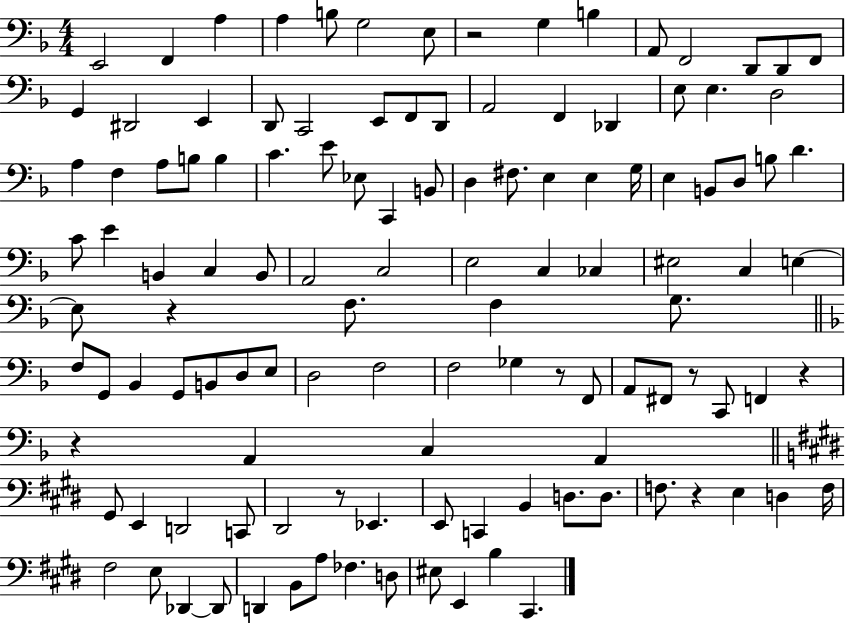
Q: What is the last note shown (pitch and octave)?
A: C#2